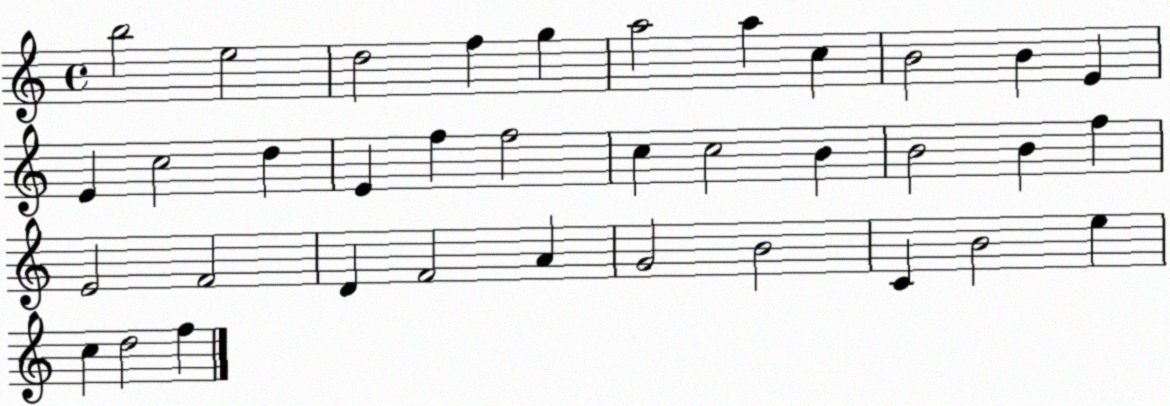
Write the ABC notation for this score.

X:1
T:
M:C
L:1/8
K:C
b4 e4 | d4 f2 g2 | a4 a2 c2 | B4 B2 E2 |
E2 c4 d2 | E2 f2 f4 | c2 c4 B2 | B4 B2 f2 |
E4 F4 | D2 F4 A2 | G4 B4 | C2 B4 e2 |
c2 d4 f2 |]